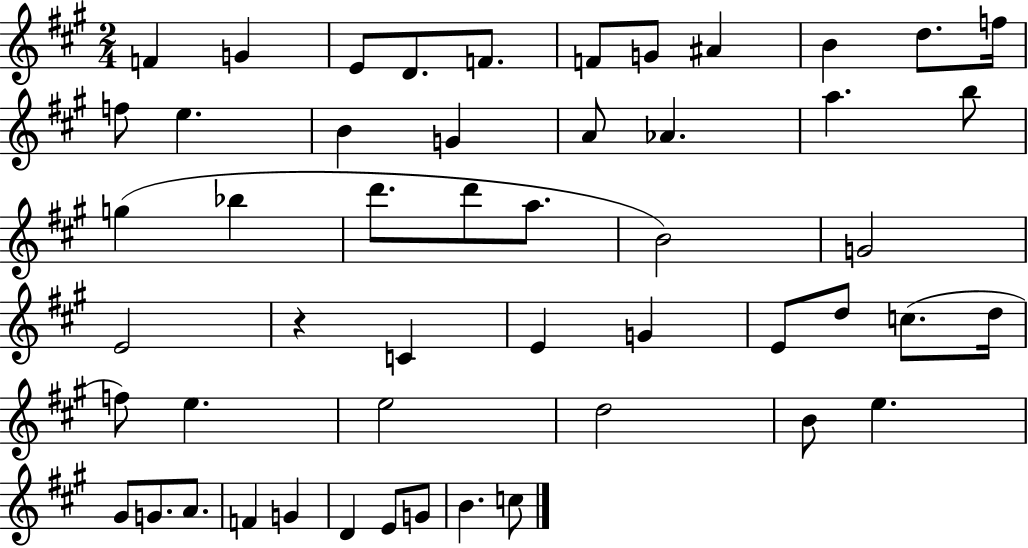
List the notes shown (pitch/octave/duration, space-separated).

F4/q G4/q E4/e D4/e. F4/e. F4/e G4/e A#4/q B4/q D5/e. F5/s F5/e E5/q. B4/q G4/q A4/e Ab4/q. A5/q. B5/e G5/q Bb5/q D6/e. D6/e A5/e. B4/h G4/h E4/h R/q C4/q E4/q G4/q E4/e D5/e C5/e. D5/s F5/e E5/q. E5/h D5/h B4/e E5/q. G#4/e G4/e. A4/e. F4/q G4/q D4/q E4/e G4/e B4/q. C5/e